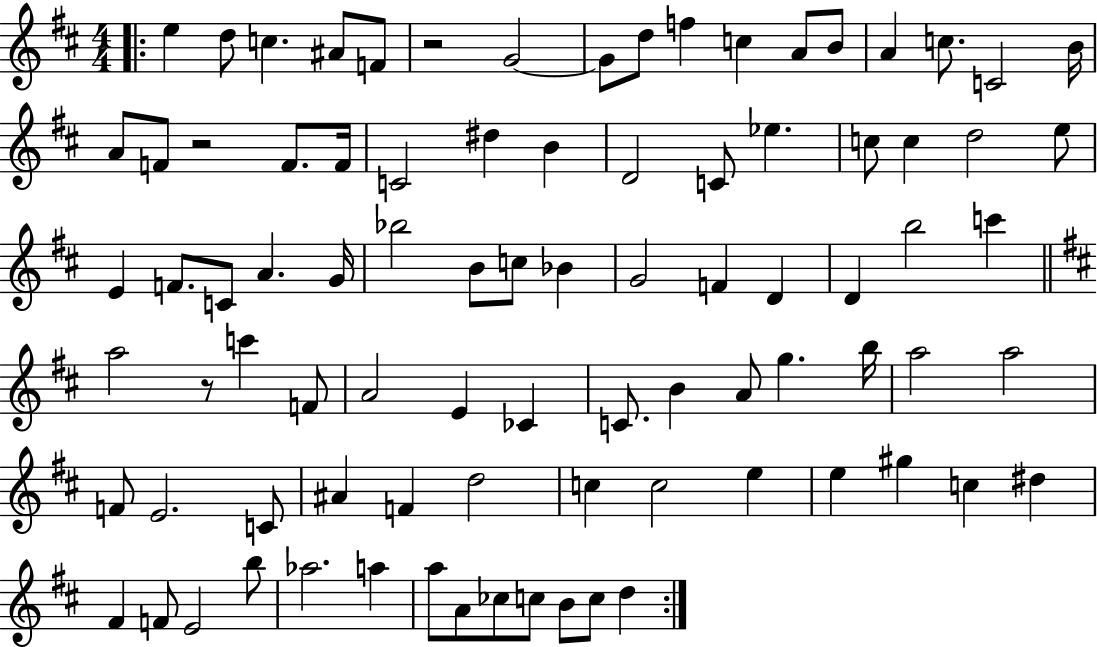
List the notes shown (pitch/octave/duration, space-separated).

E5/q D5/e C5/q. A#4/e F4/e R/h G4/h G4/e D5/e F5/q C5/q A4/e B4/e A4/q C5/e. C4/h B4/s A4/e F4/e R/h F4/e. F4/s C4/h D#5/q B4/q D4/h C4/e Eb5/q. C5/e C5/q D5/h E5/e E4/q F4/e. C4/e A4/q. G4/s Bb5/h B4/e C5/e Bb4/q G4/h F4/q D4/q D4/q B5/h C6/q A5/h R/e C6/q F4/e A4/h E4/q Cb4/q C4/e. B4/q A4/e G5/q. B5/s A5/h A5/h F4/e E4/h. C4/e A#4/q F4/q D5/h C5/q C5/h E5/q E5/q G#5/q C5/q D#5/q F#4/q F4/e E4/h B5/e Ab5/h. A5/q A5/e A4/e Cb5/e C5/e B4/e C5/e D5/q